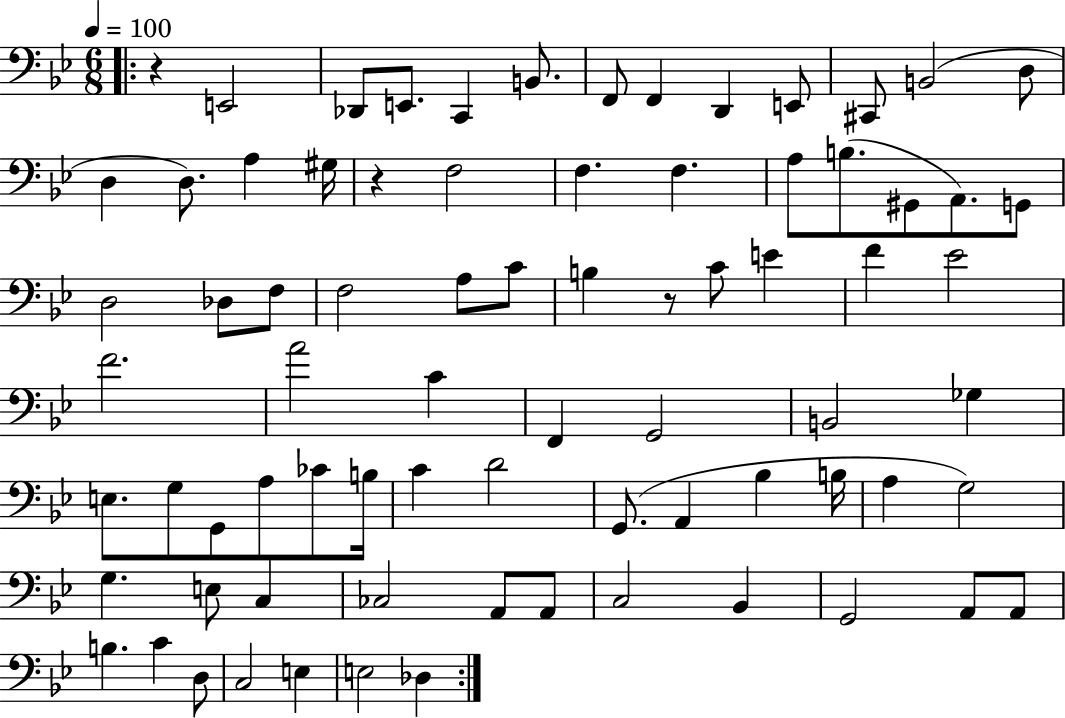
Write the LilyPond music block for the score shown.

{
  \clef bass
  \numericTimeSignature
  \time 6/8
  \key bes \major
  \tempo 4 = 100
  \repeat volta 2 { \bar ".|:" r4 e,2 | des,8 e,8. c,4 b,8. | f,8 f,4 d,4 e,8 | cis,8 b,2( d8 | \break d4 d8.) a4 gis16 | r4 f2 | f4. f4. | a8 b8.( gis,8 a,8.) g,8 | \break d2 des8 f8 | f2 a8 c'8 | b4 r8 c'8 e'4 | f'4 ees'2 | \break f'2. | a'2 c'4 | f,4 g,2 | b,2 ges4 | \break e8. g8 g,8 a8 ces'8 b16 | c'4 d'2 | g,8.( a,4 bes4 b16 | a4 g2) | \break g4. e8 c4 | ces2 a,8 a,8 | c2 bes,4 | g,2 a,8 a,8 | \break b4. c'4 d8 | c2 e4 | e2 des4 | }
}